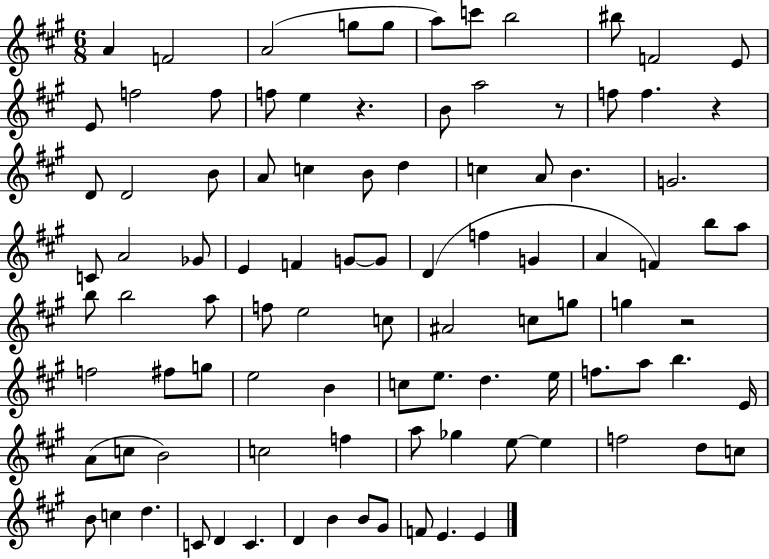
A4/q F4/h A4/h G5/e G5/e A5/e C6/e B5/h B#5/e F4/h E4/e E4/e F5/h F5/e F5/e E5/q R/q. B4/e A5/h R/e F5/e F5/q. R/q D4/e D4/h B4/e A4/e C5/q B4/e D5/q C5/q A4/e B4/q. G4/h. C4/e A4/h Gb4/e E4/q F4/q G4/e G4/e D4/q F5/q G4/q A4/q F4/q B5/e A5/e B5/e B5/h A5/e F5/e E5/h C5/e A#4/h C5/e G5/e G5/q R/h F5/h F#5/e G5/e E5/h B4/q C5/e E5/e. D5/q. E5/s F5/e. A5/e B5/q. E4/s A4/e C5/e B4/h C5/h F5/q A5/e Gb5/q E5/e E5/q F5/h D5/e C5/e B4/e C5/q D5/q. C4/e D4/q C4/q. D4/q B4/q B4/e G#4/e F4/e E4/q. E4/q